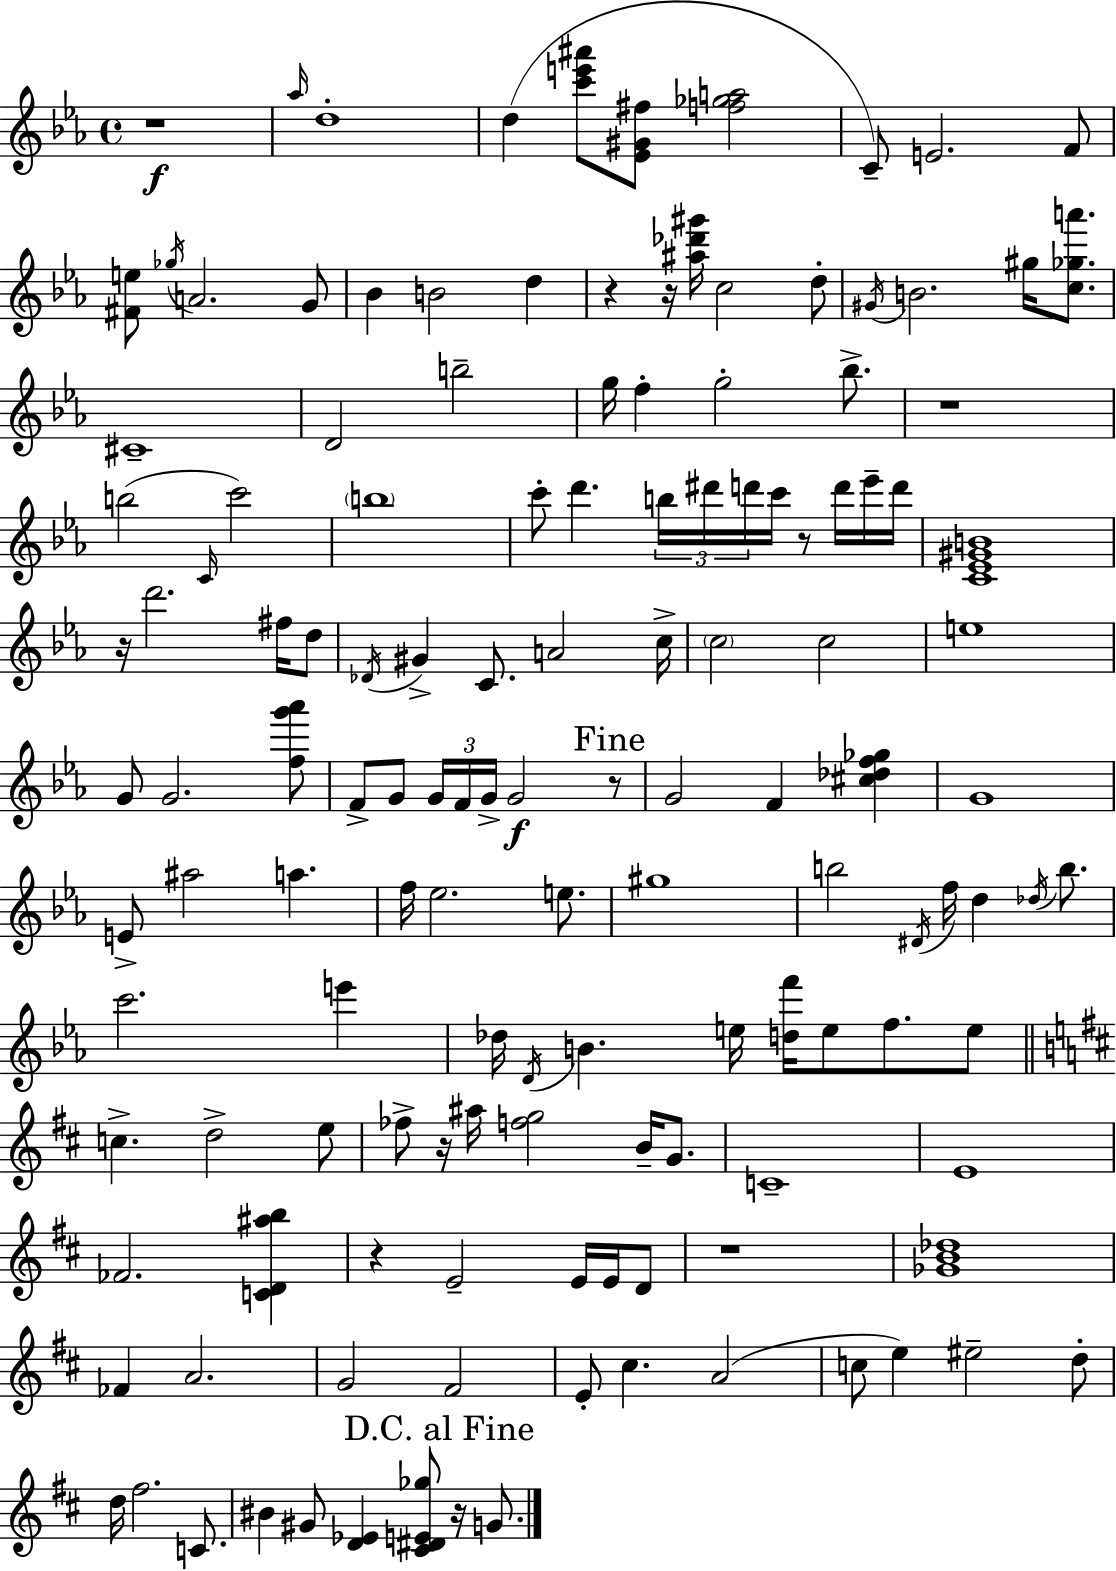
X:1
T:
M:C
L:1/8
K:Eb
!f!z8 | {a/2} .d8 | (d2 [c'=e'^a'] [_E^G^f] [=f_g=a]4 | !tenuto!C) =E6 F |
[^F=e] {/_g/2} =A6 =G | B2 =B4 d2 | z2 z/2 [^a_d'^g']/2 c4 .=d | {/^G/2} =B6 ^g/2 [c_g=a']3/2 |
!tenuto!^C8 | D4 !tenuto!=b4 | g/2 .f2 .g4 !accent!b3/2 | z8 |
(=b4 {C/2} c'4) | =b8 | .c' d'3 (3=b/2 ^d'/2 =d'/2 c'/2 z =d'/2 !tenuto!e'/2 =d'/2 | [CE^G=B]8 |
z/2 d'6 ^f/2 d | {/_D/2} !accent!^G2 C3/2 =A4 !accent!c/2 | c4 c4 | =e8 |
G G6 [fg'a'] | !accent!F G (3G/2 F/2 !accent!G/2 !f!G4 z "^Fine"| G4 F2 [^c_df_g]2 | G8 |
!accent!=E ^a4 =a3 | f/2 e6 =e3/2 | ^g8 | =b4 {/^D/2} f/2 =d2 {/_d/2} =b3/2 |
c'6 =e'2 | _d/2 {/=D/2} =B3 =e/2 [=df']/2 =e f3/2 =e ||
K:Bm
!accent!=c3 !accent!d4 e | !accent!_f z/2 ^a/2 [=fg]4 !tenuto!B/2 G3/2 | !tenuto!=C8 | E8 |
_F6 [=CD^ab]2 | z2 !tenuto!E4 E/2 E/2 D | z8 | [_GB_d]8 |
_F2 A6 | G4 F4 | .E c3 (A4 | =c e2) !tenuto!^e4 .d |
d/2 f6 =C3/2 | ^B2 ^G [D_E]2 [C^D=E_g] z/2 =G3/2 "^D.C. al Fine"|]